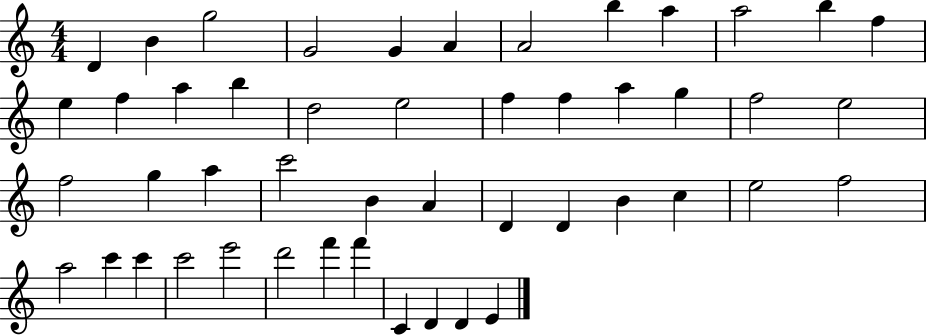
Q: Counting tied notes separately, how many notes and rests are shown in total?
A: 48